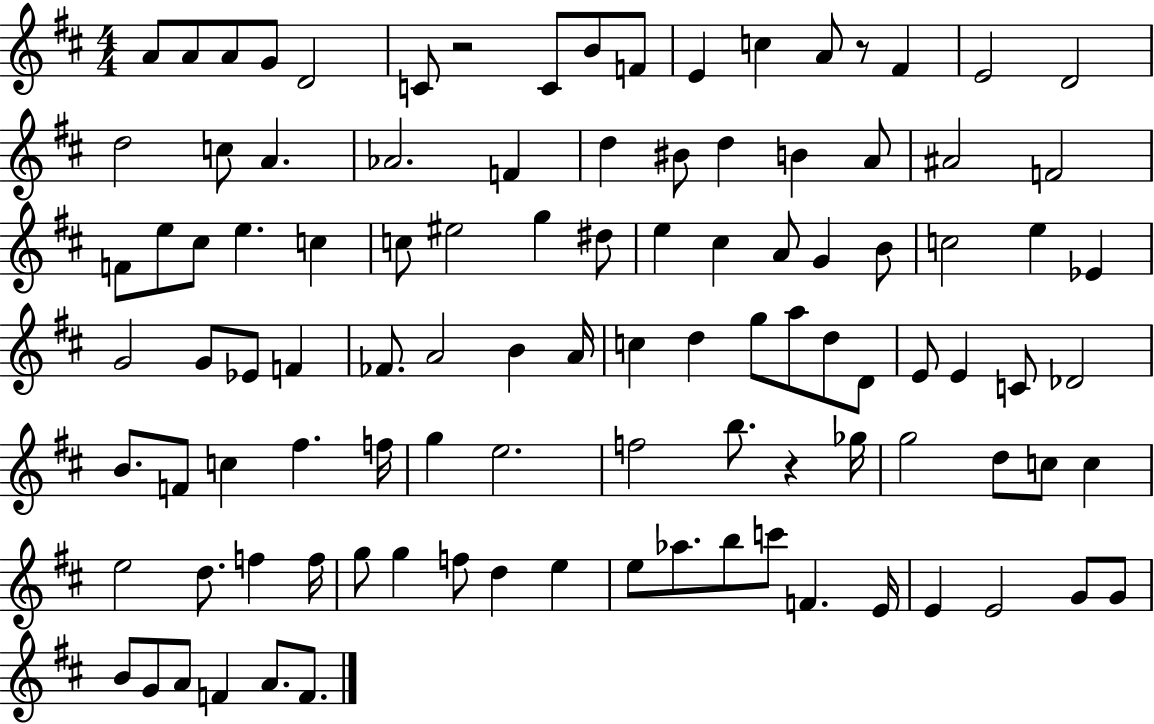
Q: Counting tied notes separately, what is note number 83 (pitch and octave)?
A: F5